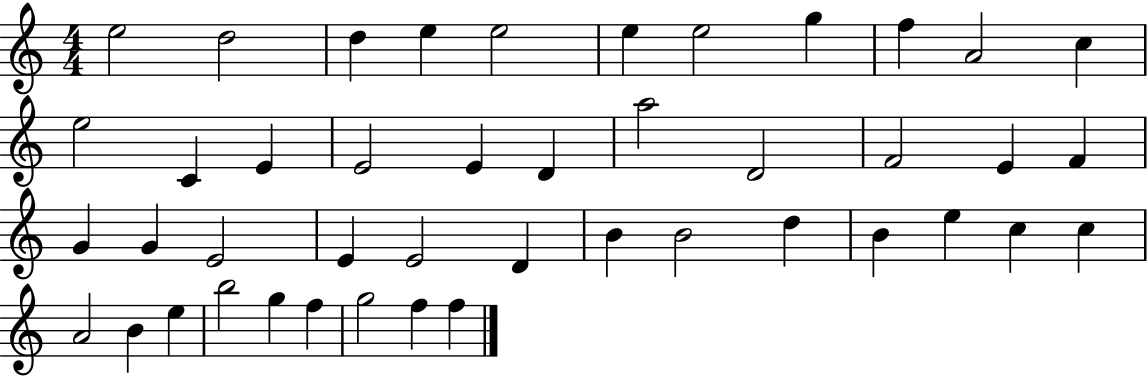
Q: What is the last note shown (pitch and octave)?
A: F5